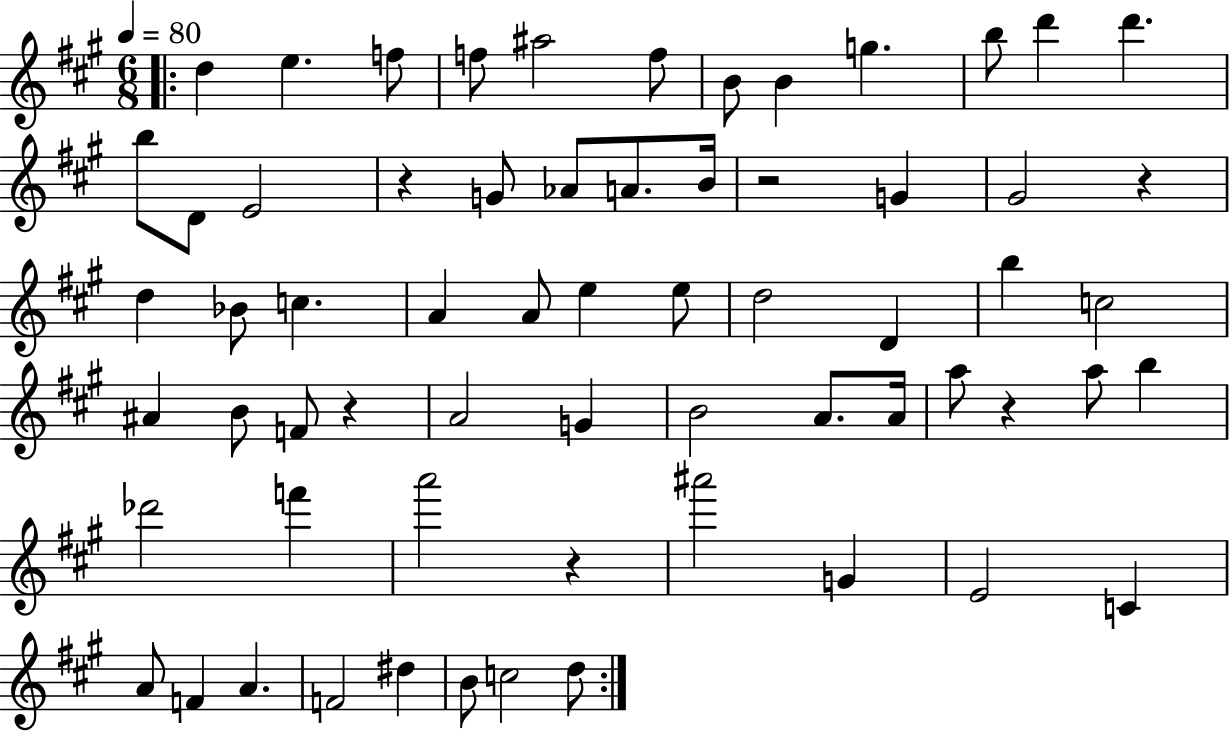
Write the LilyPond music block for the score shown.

{
  \clef treble
  \numericTimeSignature
  \time 6/8
  \key a \major
  \tempo 4 = 80
  \repeat volta 2 { \bar ".|:" d''4 e''4. f''8 | f''8 ais''2 f''8 | b'8 b'4 g''4. | b''8 d'''4 d'''4. | \break b''8 d'8 e'2 | r4 g'8 aes'8 a'8. b'16 | r2 g'4 | gis'2 r4 | \break d''4 bes'8 c''4. | a'4 a'8 e''4 e''8 | d''2 d'4 | b''4 c''2 | \break ais'4 b'8 f'8 r4 | a'2 g'4 | b'2 a'8. a'16 | a''8 r4 a''8 b''4 | \break des'''2 f'''4 | a'''2 r4 | ais'''2 g'4 | e'2 c'4 | \break a'8 f'4 a'4. | f'2 dis''4 | b'8 c''2 d''8 | }
}